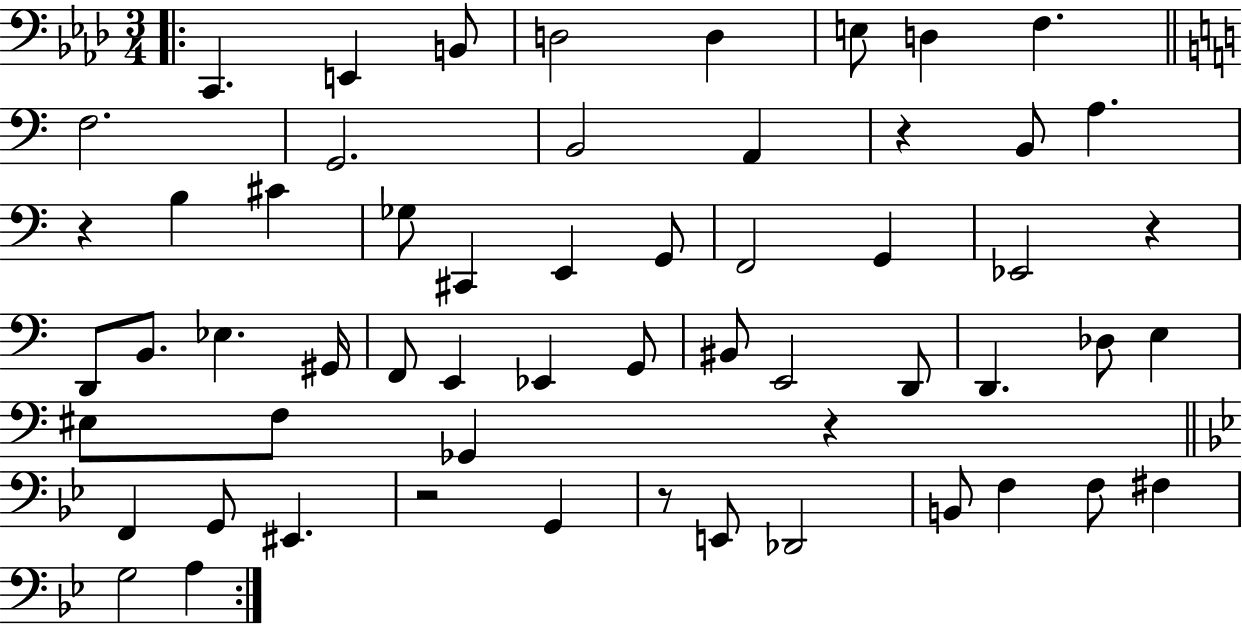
X:1
T:
M:3/4
L:1/8
K:Ab clef=bass
|: C,,3 =E,,2 =B,, | =D,4 =D,2 | =E, =D,2 F,3 ||
K:C clef=bass
F,6 | G,,6 | B,,4 A,,2 | z2 B,, A,3 |
z2 B,2 ^C2 | _G, ^C,,2 E,,2 =G,, | F,,4 G,,2 | _E,,4 z2 |
D,, B,,3/2 _E,3 ^G,,/2 | F,, E,,2 _E,,2 G,, | ^B,, E,,4 D,, | D,,3 _D, E,2 |
^E, F, _G,,2 z2 ||
K:Gm clef=bass
F,,2 G,, ^E,,3 | z4 G,,2 | z =E,, _D,,4 | =B,, F,2 F, ^F,2 |
G,4 A,2 :|